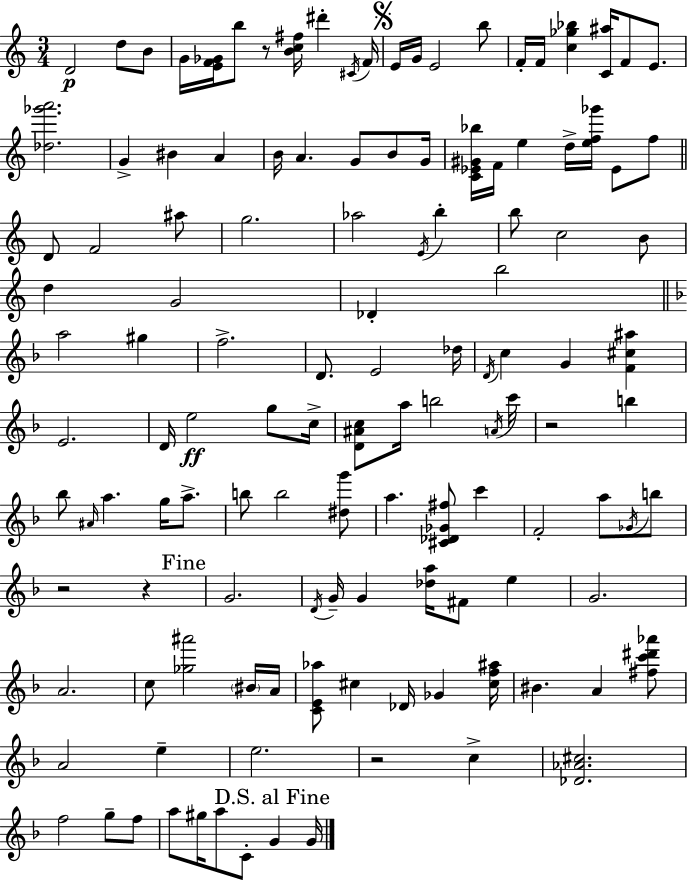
{
  \clef treble
  \numericTimeSignature
  \time 3/4
  \key c \major
  d'2\p d''8 b'8 | g'16 <e' f' ges'>16 b''8 r8 <b' c'' fis''>16 dis'''4-. \acciaccatura { cis'16 } f'16 | \mark \markup { \musicglyph "scripts.segno" } e'16 g'16 e'2 b''8 | f'16-. f'16 <c'' ges'' bes''>4 <c' ais''>16 f'8 e'8. | \break <des'' ges''' a'''>2. | g'4-> bis'4 a'4 | b'16 a'4. g'8 b'8 g'16 | <c' ees' gis' bes''>16 f'16 e''4 d''16-> <e'' f'' ges'''>16 ees'8 f''8 | \break \bar "||" \break \key c \major d'8 f'2 ais''8 | g''2. | aes''2 \acciaccatura { e'16 } b''4-. | b''8 c''2 b'8 | \break d''4 g'2 | des'4-. b''2 | \bar "||" \break \key f \major a''2 gis''4 | f''2.-> | d'8. e'2 des''16 | \acciaccatura { d'16 } c''4 g'4 <f' cis'' ais''>4 | \break e'2. | d'16 e''2\ff g''8 c''16-> | <d' ais' c''>8 a''16 b''2 \acciaccatura { a'16 } c'''16 | r2 b''4 | \break bes''8 \grace { ais'16 } a''4. g''16 a''8.-> | b''8 b''2 <dis'' g'''>8 | a''4. <cis' des' ges' fis''>8 c'''4 | f'2-. a''8 \acciaccatura { ges'16 } b''8 | \break r2 r4 | \once \override Score.RehearsalMark.break-visibility = #begin-of-line-invisible \once \override Score.RehearsalMark.self-alignment-X = #RIGHT \mark "Fine" g'2. | \acciaccatura { d'16 } g'16-- g'4 <des'' a''>16 fis'8 e''4 | g'2. | \break a'2. | c''8 <ges'' ais'''>2 \parenthesize bis'16 a'16 | <c' e' aes''>8 cis''4 des'16 ges'4 <cis'' f'' ais''>16 | bis'4. a'4 <fis'' c''' dis''' aes'''>8 | \break a'2 e''4-- | e''2. | r2 c''4-> | <des' aes' cis''>2. | \break f''2 g''8-- f''8 | a''8 gis''16 a''8 c'8-. g'4 g'16 | \once \override Score.RehearsalMark.break-visibility = #begin-of-line-invisible \once \override Score.RehearsalMark.self-alignment-X = #RIGHT \mark "D.S. al Fine" \bar "|."
}